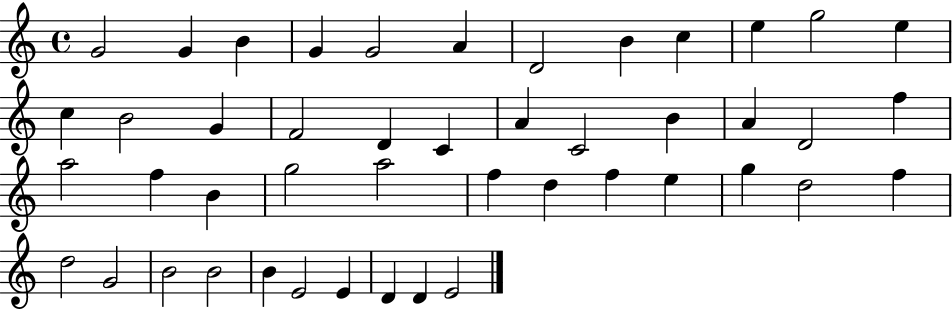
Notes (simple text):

G4/h G4/q B4/q G4/q G4/h A4/q D4/h B4/q C5/q E5/q G5/h E5/q C5/q B4/h G4/q F4/h D4/q C4/q A4/q C4/h B4/q A4/q D4/h F5/q A5/h F5/q B4/q G5/h A5/h F5/q D5/q F5/q E5/q G5/q D5/h F5/q D5/h G4/h B4/h B4/h B4/q E4/h E4/q D4/q D4/q E4/h